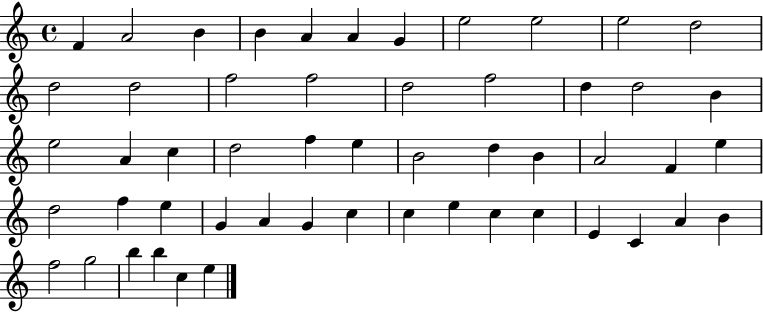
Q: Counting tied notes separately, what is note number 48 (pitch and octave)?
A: F5